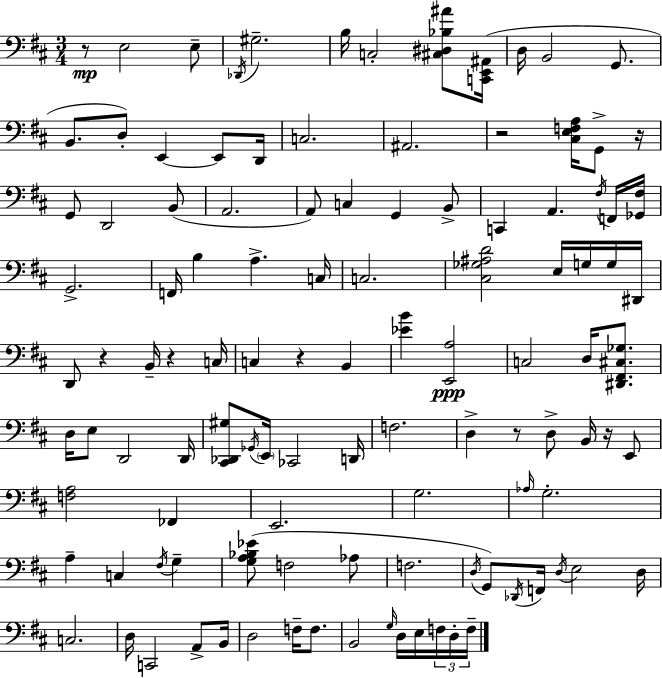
{
  \clef bass
  \numericTimeSignature
  \time 3/4
  \key d \major
  r8\mp e2 e8-- | \acciaccatura { des,16 } gis2.-- | b16 c2-. <cis dis bes ais'>8 <c, e, ais,>16( | d16 b,2 g,8. | \break b,8. d8-.) e,4~ e,8 d,16 | c2. | ais,2. | r2 <cis e f a>16 g,8-> r16 | \break g,8 d,2 b,8( | a,2. | a,8) c4 g,4 b,8-> | c,4 a,4. \acciaccatura { fis16 } f,16 <ges, fis>16 | \break g,2.-> | f,16 b4 a4.-> c16 | c2. | <cis ges ais d'>2 e16 g16 g16 dis,16 | \break d,8 r4 b,16-- r4 c16 | c4 r4 b,4 | <ees' b'>4 <e, a>2\ppp | c2 d16 <dis, fis, cis ges>8. | \break d16 e8 d,2 d,16 | <cis, des, gis>8 \acciaccatura { ges,16 } \parenthesize e,16 ces,2 d,16 | f2. | d4-> r8 d8-> b,16 r16 e,8 | \break <f a>2 fes,4 | e,2. | g2. | \grace { aes16 } g2.-. | \break a4-- c4 \acciaccatura { fis16 } g4-- | <g a bes ees'>8( f2 aes8 | f2. | \acciaccatura { d16 }) g,8 \acciaccatura { des,16 } f,16 \acciaccatura { d16 } e2 d16 | \break c2. | d16 c,2 a,8-> b,16 | d2 f16-- f8. | b,2 \grace { g16 } d16 e16 \tuplet 3/2 { f16 d16-. f16-- } | \break \bar "|."
}